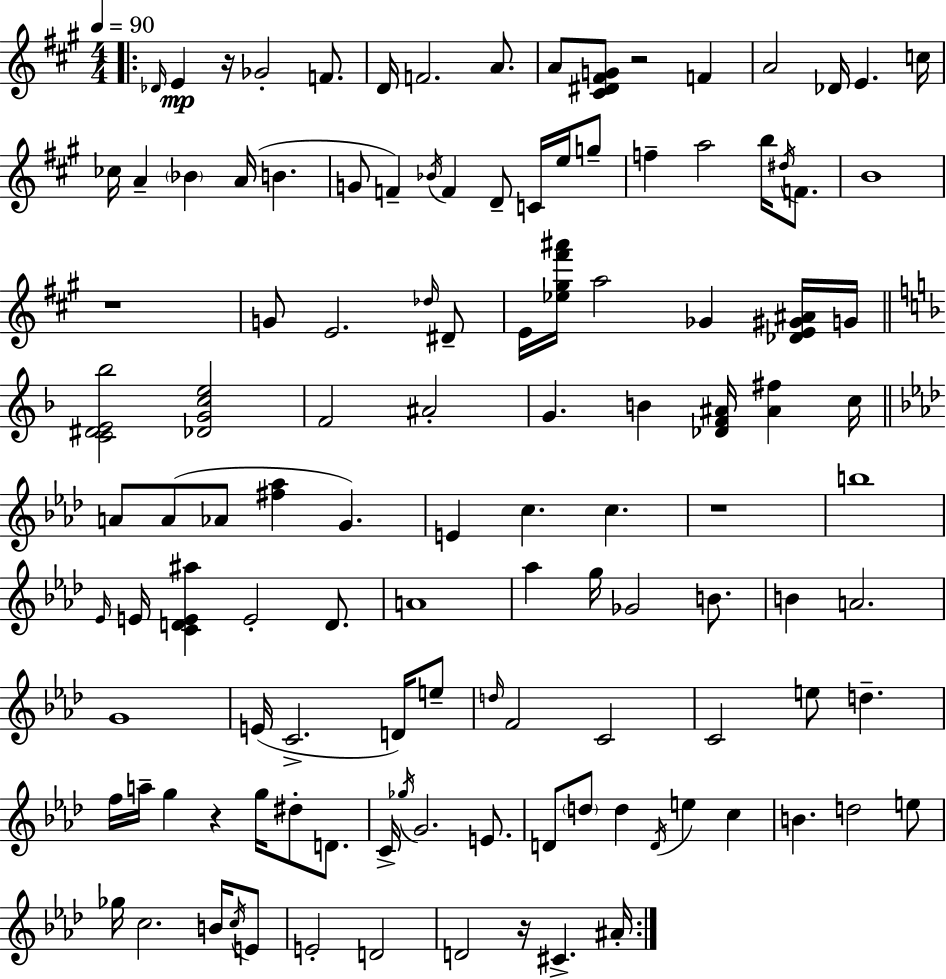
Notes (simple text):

{Db4/s} E4/q R/s Gb4/h F4/e. D4/s F4/h. A4/e. A4/e [C#4,D#4,F#4,G4]/e R/h F4/q A4/h Db4/s E4/q. C5/s Cb5/s A4/q Bb4/q A4/s B4/q. G4/e F4/q {Bb4/s} F4/q D4/e C4/s E5/s G5/e F5/q A5/h B5/s {D#5/s} F4/e. B4/w R/w G4/e E4/h. {Db5/s} D#4/e E4/s [Eb5,G#5,F#6,A#6]/s A5/h Gb4/q [Db4,E4,G#4,A#4]/s G4/s [C4,D#4,E4,Bb5]/h [Db4,G4,C5,E5]/h F4/h A#4/h G4/q. B4/q [Db4,F4,A#4]/s [A#4,F#5]/q C5/s A4/e A4/e Ab4/e [F#5,Ab5]/q G4/q. E4/q C5/q. C5/q. R/w B5/w {Eb4/s} E4/s [C4,D4,E4,A#5]/q E4/h D4/e. A4/w Ab5/q G5/s Gb4/h B4/e. B4/q A4/h. G4/w E4/s C4/h. D4/s E5/e {D5/s} F4/h C4/h C4/h E5/e D5/q. F5/s A5/s G5/q R/q G5/s D#5/e D4/e. C4/s {Gb5/s} G4/h. E4/e. D4/e D5/e D5/q {D4/s} E5/q C5/q B4/q. D5/h E5/e Gb5/s C5/h. B4/s {C5/s} E4/e E4/h D4/h D4/h R/s C#4/q. A#4/s